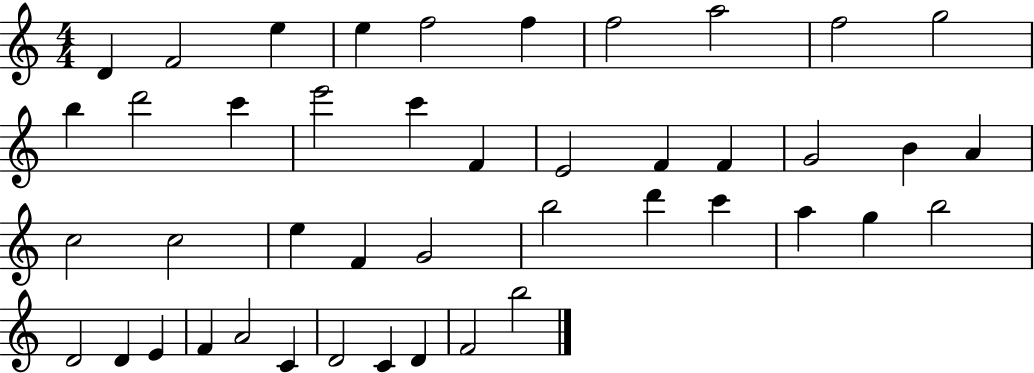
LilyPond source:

{
  \clef treble
  \numericTimeSignature
  \time 4/4
  \key c \major
  d'4 f'2 e''4 | e''4 f''2 f''4 | f''2 a''2 | f''2 g''2 | \break b''4 d'''2 c'''4 | e'''2 c'''4 f'4 | e'2 f'4 f'4 | g'2 b'4 a'4 | \break c''2 c''2 | e''4 f'4 g'2 | b''2 d'''4 c'''4 | a''4 g''4 b''2 | \break d'2 d'4 e'4 | f'4 a'2 c'4 | d'2 c'4 d'4 | f'2 b''2 | \break \bar "|."
}